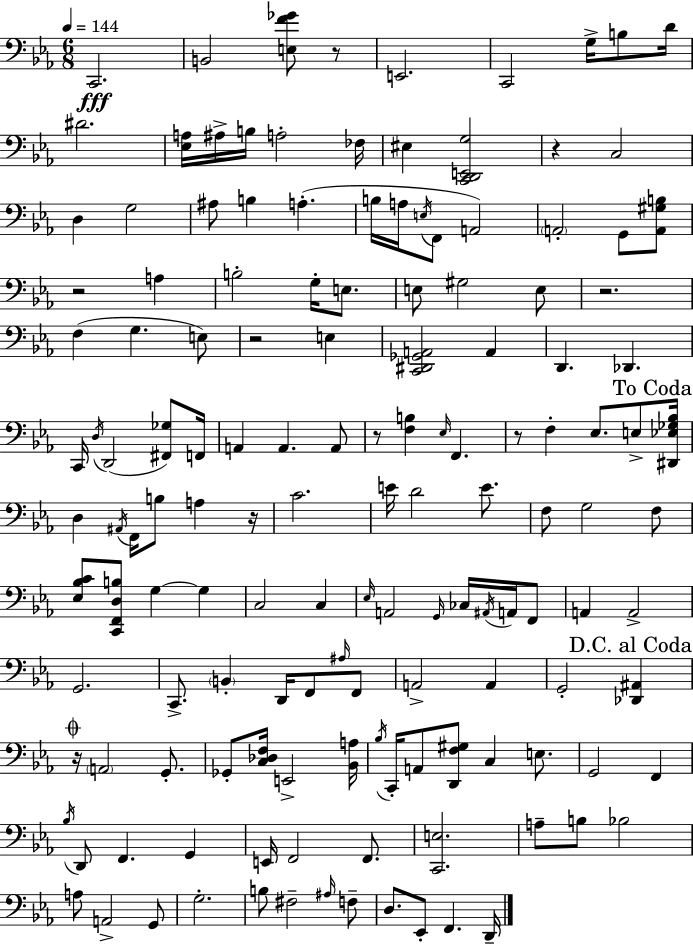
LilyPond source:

{
  \clef bass
  \numericTimeSignature
  \time 6/8
  \key ees \major
  \tempo 4 = 144
  c,2.\fff | b,2 <e f' ges'>8 r8 | e,2. | c,2 g16-> b8 d'16 | \break dis'2. | <ees a>16 ais16-> b16 a2-. fes16 | eis4 <c, d, e, g>2 | r4 c2 | \break d4 g2 | ais8 b4 a4.-.( | b16 a16 \acciaccatura { e16 } f,8 a,2) | \parenthesize a,2-. g,8 <a, gis b>8 | \break r2 a4 | b2-. g16-. e8. | e8 gis2 e8 | r2. | \break f4( g4. e8) | r2 e4 | <c, dis, ges, a,>2 a,4 | d,4. des,4. | \break c,16 \acciaccatura { d16 }( d,2 <fis, ges>8) f,16 | a,4 a,4. a,8 | r8 <f b>4 \grace { ees16 } f,4. | r8 f4-. ees8. e8-> <dis, ees ges bes>16 | \break \once \override Score.RehearsalMark.break-visibility = #begin-of-line-invisible \once \override Score.RehearsalMark.self-alignment-X = #RIGHT \mark "To Coda" d4 \acciaccatura { ais,16 } f,16 b8 a4 r16 | c'2. | e'16 d'2 e'8. | f8 g2 f8 | \break <ees bes c'>8 <c, f, d b>8 g4~ g4 | c2 c4 | \grace { ees16 } a,2 \grace { g,16 } ces16 \acciaccatura { ais,16 } a,16 f,8 | a,4 a,2-> | \break g,2. | c,8.-> \parenthesize b,4-. d,16 f,8 \grace { ais16 } f,8 | a,2-> a,4 | g,2-. <des, ais,>4 | \break \once \override Score.RehearsalMark.break-visibility = #begin-of-line-invisible \once \override Score.RehearsalMark.self-alignment-X = #RIGHT \mark "D.C. al Coda" <>^\markup { \musicglyph "scripts.coda" } r16 \parenthesize a,2 g,8.-. | ges,8-. <c des f>16 e,2-> <bes, a>16 | \acciaccatura { bes16 } c,16-. a,8 <d, f gis>8 c4 e8. | g,2 f,4 | \break \acciaccatura { bes16 } d,8 f,4. g,4 | e,16 f,2 f,8. | <c, e>2. | a8-- b8 bes2 | \break a8 a,2-> g,8 | g2.-. | b8 fis2-- \grace { ais16 } f8-- | d8. ees,8-. f,4. d,16-- | \break \bar "|."
}